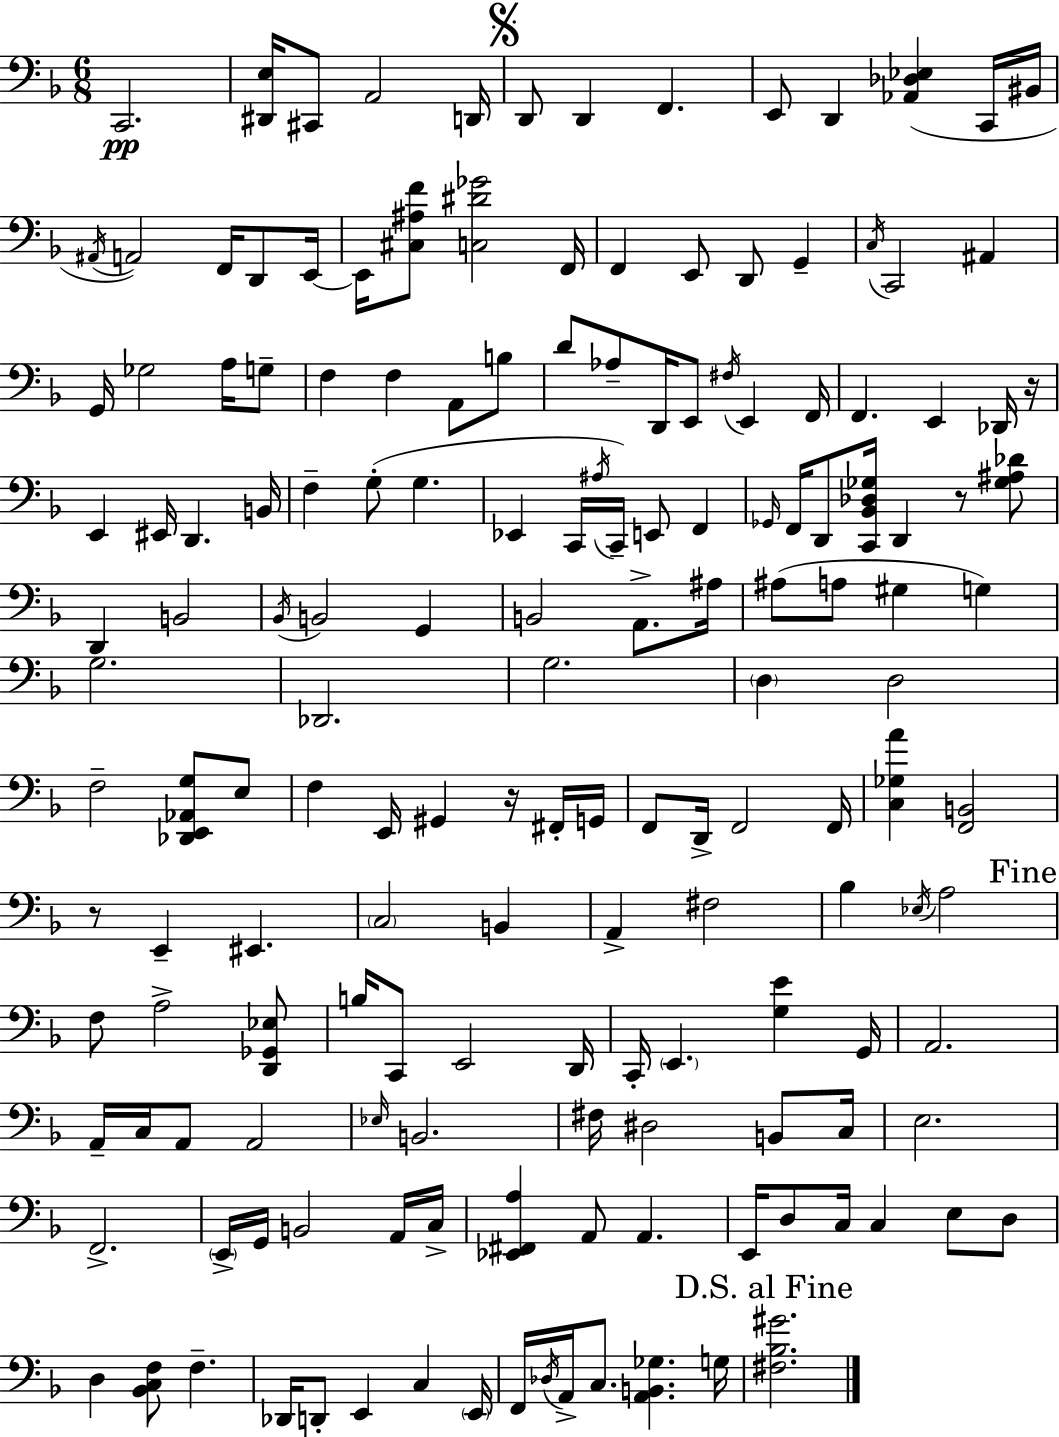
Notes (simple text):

C2/h. [D#2,E3]/s C#2/e A2/h D2/s D2/e D2/q F2/q. E2/e D2/q [Ab2,Db3,Eb3]/q C2/s B#2/s {A#2/s} A2/h F2/s D2/e E2/s E2/s [C#3,A#3,F4]/e [C3,D#4,Gb4]/h F2/s F2/q E2/e D2/e G2/q {C3/s} C2/h A#2/q G2/s Gb3/h A3/s G3/e F3/q F3/q A2/e B3/e D4/e Ab3/e D2/s E2/e {F#3/s} E2/q F2/s F2/q. E2/q Db2/s R/s E2/q E#2/s D2/q. B2/s F3/q G3/e G3/q. Eb2/q C2/s {A#3/s} C2/s E2/e F2/q {Gb2/s} F2/s D2/e [C2,Bb2,Db3,Gb3]/s D2/q R/e [Gb3,A#3,Db4]/e D2/q B2/h {Bb2/s} B2/h G2/q B2/h A2/e. A#3/s A#3/e A3/e G#3/q G3/q G3/h. Db2/h. G3/h. D3/q D3/h F3/h [Db2,E2,Ab2,G3]/e E3/e F3/q E2/s G#2/q R/s F#2/s G2/s F2/e D2/s F2/h F2/s [C3,Gb3,A4]/q [F2,B2]/h R/e E2/q E#2/q. C3/h B2/q A2/q F#3/h Bb3/q {Eb3/s} A3/h F3/e A3/h [D2,Gb2,Eb3]/e B3/s C2/e E2/h D2/s C2/s E2/q. [G3,E4]/q G2/s A2/h. A2/s C3/s A2/e A2/h {Eb3/s} B2/h. F#3/s D#3/h B2/e C3/s E3/h. F2/h. E2/s G2/s B2/h A2/s C3/s [Eb2,F#2,A3]/q A2/e A2/q. E2/s D3/e C3/s C3/q E3/e D3/e D3/q [Bb2,C3,F3]/e F3/q. Db2/s D2/e E2/q C3/q E2/s F2/s {Db3/s} A2/s C3/e. [A2,B2,Gb3]/q. G3/s [F#3,Bb3,G#4]/h.